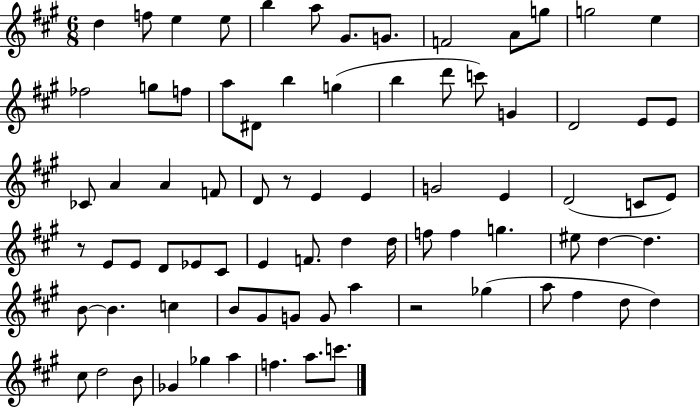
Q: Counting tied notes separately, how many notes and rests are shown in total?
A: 79